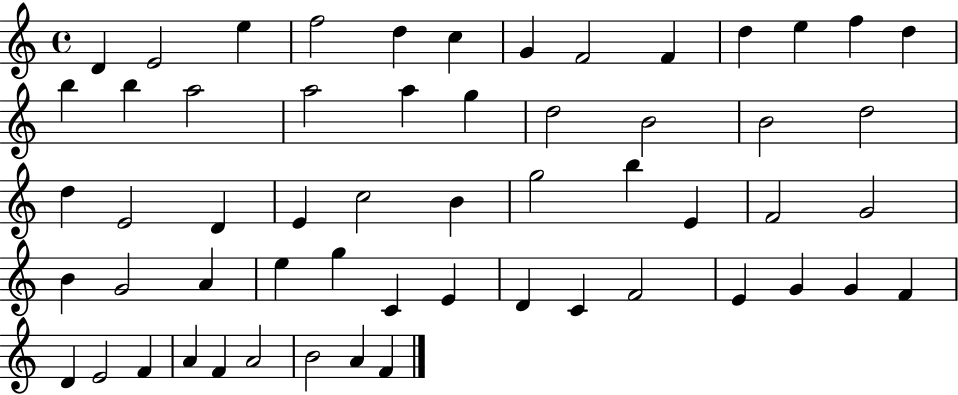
D4/q E4/h E5/q F5/h D5/q C5/q G4/q F4/h F4/q D5/q E5/q F5/q D5/q B5/q B5/q A5/h A5/h A5/q G5/q D5/h B4/h B4/h D5/h D5/q E4/h D4/q E4/q C5/h B4/q G5/h B5/q E4/q F4/h G4/h B4/q G4/h A4/q E5/q G5/q C4/q E4/q D4/q C4/q F4/h E4/q G4/q G4/q F4/q D4/q E4/h F4/q A4/q F4/q A4/h B4/h A4/q F4/q